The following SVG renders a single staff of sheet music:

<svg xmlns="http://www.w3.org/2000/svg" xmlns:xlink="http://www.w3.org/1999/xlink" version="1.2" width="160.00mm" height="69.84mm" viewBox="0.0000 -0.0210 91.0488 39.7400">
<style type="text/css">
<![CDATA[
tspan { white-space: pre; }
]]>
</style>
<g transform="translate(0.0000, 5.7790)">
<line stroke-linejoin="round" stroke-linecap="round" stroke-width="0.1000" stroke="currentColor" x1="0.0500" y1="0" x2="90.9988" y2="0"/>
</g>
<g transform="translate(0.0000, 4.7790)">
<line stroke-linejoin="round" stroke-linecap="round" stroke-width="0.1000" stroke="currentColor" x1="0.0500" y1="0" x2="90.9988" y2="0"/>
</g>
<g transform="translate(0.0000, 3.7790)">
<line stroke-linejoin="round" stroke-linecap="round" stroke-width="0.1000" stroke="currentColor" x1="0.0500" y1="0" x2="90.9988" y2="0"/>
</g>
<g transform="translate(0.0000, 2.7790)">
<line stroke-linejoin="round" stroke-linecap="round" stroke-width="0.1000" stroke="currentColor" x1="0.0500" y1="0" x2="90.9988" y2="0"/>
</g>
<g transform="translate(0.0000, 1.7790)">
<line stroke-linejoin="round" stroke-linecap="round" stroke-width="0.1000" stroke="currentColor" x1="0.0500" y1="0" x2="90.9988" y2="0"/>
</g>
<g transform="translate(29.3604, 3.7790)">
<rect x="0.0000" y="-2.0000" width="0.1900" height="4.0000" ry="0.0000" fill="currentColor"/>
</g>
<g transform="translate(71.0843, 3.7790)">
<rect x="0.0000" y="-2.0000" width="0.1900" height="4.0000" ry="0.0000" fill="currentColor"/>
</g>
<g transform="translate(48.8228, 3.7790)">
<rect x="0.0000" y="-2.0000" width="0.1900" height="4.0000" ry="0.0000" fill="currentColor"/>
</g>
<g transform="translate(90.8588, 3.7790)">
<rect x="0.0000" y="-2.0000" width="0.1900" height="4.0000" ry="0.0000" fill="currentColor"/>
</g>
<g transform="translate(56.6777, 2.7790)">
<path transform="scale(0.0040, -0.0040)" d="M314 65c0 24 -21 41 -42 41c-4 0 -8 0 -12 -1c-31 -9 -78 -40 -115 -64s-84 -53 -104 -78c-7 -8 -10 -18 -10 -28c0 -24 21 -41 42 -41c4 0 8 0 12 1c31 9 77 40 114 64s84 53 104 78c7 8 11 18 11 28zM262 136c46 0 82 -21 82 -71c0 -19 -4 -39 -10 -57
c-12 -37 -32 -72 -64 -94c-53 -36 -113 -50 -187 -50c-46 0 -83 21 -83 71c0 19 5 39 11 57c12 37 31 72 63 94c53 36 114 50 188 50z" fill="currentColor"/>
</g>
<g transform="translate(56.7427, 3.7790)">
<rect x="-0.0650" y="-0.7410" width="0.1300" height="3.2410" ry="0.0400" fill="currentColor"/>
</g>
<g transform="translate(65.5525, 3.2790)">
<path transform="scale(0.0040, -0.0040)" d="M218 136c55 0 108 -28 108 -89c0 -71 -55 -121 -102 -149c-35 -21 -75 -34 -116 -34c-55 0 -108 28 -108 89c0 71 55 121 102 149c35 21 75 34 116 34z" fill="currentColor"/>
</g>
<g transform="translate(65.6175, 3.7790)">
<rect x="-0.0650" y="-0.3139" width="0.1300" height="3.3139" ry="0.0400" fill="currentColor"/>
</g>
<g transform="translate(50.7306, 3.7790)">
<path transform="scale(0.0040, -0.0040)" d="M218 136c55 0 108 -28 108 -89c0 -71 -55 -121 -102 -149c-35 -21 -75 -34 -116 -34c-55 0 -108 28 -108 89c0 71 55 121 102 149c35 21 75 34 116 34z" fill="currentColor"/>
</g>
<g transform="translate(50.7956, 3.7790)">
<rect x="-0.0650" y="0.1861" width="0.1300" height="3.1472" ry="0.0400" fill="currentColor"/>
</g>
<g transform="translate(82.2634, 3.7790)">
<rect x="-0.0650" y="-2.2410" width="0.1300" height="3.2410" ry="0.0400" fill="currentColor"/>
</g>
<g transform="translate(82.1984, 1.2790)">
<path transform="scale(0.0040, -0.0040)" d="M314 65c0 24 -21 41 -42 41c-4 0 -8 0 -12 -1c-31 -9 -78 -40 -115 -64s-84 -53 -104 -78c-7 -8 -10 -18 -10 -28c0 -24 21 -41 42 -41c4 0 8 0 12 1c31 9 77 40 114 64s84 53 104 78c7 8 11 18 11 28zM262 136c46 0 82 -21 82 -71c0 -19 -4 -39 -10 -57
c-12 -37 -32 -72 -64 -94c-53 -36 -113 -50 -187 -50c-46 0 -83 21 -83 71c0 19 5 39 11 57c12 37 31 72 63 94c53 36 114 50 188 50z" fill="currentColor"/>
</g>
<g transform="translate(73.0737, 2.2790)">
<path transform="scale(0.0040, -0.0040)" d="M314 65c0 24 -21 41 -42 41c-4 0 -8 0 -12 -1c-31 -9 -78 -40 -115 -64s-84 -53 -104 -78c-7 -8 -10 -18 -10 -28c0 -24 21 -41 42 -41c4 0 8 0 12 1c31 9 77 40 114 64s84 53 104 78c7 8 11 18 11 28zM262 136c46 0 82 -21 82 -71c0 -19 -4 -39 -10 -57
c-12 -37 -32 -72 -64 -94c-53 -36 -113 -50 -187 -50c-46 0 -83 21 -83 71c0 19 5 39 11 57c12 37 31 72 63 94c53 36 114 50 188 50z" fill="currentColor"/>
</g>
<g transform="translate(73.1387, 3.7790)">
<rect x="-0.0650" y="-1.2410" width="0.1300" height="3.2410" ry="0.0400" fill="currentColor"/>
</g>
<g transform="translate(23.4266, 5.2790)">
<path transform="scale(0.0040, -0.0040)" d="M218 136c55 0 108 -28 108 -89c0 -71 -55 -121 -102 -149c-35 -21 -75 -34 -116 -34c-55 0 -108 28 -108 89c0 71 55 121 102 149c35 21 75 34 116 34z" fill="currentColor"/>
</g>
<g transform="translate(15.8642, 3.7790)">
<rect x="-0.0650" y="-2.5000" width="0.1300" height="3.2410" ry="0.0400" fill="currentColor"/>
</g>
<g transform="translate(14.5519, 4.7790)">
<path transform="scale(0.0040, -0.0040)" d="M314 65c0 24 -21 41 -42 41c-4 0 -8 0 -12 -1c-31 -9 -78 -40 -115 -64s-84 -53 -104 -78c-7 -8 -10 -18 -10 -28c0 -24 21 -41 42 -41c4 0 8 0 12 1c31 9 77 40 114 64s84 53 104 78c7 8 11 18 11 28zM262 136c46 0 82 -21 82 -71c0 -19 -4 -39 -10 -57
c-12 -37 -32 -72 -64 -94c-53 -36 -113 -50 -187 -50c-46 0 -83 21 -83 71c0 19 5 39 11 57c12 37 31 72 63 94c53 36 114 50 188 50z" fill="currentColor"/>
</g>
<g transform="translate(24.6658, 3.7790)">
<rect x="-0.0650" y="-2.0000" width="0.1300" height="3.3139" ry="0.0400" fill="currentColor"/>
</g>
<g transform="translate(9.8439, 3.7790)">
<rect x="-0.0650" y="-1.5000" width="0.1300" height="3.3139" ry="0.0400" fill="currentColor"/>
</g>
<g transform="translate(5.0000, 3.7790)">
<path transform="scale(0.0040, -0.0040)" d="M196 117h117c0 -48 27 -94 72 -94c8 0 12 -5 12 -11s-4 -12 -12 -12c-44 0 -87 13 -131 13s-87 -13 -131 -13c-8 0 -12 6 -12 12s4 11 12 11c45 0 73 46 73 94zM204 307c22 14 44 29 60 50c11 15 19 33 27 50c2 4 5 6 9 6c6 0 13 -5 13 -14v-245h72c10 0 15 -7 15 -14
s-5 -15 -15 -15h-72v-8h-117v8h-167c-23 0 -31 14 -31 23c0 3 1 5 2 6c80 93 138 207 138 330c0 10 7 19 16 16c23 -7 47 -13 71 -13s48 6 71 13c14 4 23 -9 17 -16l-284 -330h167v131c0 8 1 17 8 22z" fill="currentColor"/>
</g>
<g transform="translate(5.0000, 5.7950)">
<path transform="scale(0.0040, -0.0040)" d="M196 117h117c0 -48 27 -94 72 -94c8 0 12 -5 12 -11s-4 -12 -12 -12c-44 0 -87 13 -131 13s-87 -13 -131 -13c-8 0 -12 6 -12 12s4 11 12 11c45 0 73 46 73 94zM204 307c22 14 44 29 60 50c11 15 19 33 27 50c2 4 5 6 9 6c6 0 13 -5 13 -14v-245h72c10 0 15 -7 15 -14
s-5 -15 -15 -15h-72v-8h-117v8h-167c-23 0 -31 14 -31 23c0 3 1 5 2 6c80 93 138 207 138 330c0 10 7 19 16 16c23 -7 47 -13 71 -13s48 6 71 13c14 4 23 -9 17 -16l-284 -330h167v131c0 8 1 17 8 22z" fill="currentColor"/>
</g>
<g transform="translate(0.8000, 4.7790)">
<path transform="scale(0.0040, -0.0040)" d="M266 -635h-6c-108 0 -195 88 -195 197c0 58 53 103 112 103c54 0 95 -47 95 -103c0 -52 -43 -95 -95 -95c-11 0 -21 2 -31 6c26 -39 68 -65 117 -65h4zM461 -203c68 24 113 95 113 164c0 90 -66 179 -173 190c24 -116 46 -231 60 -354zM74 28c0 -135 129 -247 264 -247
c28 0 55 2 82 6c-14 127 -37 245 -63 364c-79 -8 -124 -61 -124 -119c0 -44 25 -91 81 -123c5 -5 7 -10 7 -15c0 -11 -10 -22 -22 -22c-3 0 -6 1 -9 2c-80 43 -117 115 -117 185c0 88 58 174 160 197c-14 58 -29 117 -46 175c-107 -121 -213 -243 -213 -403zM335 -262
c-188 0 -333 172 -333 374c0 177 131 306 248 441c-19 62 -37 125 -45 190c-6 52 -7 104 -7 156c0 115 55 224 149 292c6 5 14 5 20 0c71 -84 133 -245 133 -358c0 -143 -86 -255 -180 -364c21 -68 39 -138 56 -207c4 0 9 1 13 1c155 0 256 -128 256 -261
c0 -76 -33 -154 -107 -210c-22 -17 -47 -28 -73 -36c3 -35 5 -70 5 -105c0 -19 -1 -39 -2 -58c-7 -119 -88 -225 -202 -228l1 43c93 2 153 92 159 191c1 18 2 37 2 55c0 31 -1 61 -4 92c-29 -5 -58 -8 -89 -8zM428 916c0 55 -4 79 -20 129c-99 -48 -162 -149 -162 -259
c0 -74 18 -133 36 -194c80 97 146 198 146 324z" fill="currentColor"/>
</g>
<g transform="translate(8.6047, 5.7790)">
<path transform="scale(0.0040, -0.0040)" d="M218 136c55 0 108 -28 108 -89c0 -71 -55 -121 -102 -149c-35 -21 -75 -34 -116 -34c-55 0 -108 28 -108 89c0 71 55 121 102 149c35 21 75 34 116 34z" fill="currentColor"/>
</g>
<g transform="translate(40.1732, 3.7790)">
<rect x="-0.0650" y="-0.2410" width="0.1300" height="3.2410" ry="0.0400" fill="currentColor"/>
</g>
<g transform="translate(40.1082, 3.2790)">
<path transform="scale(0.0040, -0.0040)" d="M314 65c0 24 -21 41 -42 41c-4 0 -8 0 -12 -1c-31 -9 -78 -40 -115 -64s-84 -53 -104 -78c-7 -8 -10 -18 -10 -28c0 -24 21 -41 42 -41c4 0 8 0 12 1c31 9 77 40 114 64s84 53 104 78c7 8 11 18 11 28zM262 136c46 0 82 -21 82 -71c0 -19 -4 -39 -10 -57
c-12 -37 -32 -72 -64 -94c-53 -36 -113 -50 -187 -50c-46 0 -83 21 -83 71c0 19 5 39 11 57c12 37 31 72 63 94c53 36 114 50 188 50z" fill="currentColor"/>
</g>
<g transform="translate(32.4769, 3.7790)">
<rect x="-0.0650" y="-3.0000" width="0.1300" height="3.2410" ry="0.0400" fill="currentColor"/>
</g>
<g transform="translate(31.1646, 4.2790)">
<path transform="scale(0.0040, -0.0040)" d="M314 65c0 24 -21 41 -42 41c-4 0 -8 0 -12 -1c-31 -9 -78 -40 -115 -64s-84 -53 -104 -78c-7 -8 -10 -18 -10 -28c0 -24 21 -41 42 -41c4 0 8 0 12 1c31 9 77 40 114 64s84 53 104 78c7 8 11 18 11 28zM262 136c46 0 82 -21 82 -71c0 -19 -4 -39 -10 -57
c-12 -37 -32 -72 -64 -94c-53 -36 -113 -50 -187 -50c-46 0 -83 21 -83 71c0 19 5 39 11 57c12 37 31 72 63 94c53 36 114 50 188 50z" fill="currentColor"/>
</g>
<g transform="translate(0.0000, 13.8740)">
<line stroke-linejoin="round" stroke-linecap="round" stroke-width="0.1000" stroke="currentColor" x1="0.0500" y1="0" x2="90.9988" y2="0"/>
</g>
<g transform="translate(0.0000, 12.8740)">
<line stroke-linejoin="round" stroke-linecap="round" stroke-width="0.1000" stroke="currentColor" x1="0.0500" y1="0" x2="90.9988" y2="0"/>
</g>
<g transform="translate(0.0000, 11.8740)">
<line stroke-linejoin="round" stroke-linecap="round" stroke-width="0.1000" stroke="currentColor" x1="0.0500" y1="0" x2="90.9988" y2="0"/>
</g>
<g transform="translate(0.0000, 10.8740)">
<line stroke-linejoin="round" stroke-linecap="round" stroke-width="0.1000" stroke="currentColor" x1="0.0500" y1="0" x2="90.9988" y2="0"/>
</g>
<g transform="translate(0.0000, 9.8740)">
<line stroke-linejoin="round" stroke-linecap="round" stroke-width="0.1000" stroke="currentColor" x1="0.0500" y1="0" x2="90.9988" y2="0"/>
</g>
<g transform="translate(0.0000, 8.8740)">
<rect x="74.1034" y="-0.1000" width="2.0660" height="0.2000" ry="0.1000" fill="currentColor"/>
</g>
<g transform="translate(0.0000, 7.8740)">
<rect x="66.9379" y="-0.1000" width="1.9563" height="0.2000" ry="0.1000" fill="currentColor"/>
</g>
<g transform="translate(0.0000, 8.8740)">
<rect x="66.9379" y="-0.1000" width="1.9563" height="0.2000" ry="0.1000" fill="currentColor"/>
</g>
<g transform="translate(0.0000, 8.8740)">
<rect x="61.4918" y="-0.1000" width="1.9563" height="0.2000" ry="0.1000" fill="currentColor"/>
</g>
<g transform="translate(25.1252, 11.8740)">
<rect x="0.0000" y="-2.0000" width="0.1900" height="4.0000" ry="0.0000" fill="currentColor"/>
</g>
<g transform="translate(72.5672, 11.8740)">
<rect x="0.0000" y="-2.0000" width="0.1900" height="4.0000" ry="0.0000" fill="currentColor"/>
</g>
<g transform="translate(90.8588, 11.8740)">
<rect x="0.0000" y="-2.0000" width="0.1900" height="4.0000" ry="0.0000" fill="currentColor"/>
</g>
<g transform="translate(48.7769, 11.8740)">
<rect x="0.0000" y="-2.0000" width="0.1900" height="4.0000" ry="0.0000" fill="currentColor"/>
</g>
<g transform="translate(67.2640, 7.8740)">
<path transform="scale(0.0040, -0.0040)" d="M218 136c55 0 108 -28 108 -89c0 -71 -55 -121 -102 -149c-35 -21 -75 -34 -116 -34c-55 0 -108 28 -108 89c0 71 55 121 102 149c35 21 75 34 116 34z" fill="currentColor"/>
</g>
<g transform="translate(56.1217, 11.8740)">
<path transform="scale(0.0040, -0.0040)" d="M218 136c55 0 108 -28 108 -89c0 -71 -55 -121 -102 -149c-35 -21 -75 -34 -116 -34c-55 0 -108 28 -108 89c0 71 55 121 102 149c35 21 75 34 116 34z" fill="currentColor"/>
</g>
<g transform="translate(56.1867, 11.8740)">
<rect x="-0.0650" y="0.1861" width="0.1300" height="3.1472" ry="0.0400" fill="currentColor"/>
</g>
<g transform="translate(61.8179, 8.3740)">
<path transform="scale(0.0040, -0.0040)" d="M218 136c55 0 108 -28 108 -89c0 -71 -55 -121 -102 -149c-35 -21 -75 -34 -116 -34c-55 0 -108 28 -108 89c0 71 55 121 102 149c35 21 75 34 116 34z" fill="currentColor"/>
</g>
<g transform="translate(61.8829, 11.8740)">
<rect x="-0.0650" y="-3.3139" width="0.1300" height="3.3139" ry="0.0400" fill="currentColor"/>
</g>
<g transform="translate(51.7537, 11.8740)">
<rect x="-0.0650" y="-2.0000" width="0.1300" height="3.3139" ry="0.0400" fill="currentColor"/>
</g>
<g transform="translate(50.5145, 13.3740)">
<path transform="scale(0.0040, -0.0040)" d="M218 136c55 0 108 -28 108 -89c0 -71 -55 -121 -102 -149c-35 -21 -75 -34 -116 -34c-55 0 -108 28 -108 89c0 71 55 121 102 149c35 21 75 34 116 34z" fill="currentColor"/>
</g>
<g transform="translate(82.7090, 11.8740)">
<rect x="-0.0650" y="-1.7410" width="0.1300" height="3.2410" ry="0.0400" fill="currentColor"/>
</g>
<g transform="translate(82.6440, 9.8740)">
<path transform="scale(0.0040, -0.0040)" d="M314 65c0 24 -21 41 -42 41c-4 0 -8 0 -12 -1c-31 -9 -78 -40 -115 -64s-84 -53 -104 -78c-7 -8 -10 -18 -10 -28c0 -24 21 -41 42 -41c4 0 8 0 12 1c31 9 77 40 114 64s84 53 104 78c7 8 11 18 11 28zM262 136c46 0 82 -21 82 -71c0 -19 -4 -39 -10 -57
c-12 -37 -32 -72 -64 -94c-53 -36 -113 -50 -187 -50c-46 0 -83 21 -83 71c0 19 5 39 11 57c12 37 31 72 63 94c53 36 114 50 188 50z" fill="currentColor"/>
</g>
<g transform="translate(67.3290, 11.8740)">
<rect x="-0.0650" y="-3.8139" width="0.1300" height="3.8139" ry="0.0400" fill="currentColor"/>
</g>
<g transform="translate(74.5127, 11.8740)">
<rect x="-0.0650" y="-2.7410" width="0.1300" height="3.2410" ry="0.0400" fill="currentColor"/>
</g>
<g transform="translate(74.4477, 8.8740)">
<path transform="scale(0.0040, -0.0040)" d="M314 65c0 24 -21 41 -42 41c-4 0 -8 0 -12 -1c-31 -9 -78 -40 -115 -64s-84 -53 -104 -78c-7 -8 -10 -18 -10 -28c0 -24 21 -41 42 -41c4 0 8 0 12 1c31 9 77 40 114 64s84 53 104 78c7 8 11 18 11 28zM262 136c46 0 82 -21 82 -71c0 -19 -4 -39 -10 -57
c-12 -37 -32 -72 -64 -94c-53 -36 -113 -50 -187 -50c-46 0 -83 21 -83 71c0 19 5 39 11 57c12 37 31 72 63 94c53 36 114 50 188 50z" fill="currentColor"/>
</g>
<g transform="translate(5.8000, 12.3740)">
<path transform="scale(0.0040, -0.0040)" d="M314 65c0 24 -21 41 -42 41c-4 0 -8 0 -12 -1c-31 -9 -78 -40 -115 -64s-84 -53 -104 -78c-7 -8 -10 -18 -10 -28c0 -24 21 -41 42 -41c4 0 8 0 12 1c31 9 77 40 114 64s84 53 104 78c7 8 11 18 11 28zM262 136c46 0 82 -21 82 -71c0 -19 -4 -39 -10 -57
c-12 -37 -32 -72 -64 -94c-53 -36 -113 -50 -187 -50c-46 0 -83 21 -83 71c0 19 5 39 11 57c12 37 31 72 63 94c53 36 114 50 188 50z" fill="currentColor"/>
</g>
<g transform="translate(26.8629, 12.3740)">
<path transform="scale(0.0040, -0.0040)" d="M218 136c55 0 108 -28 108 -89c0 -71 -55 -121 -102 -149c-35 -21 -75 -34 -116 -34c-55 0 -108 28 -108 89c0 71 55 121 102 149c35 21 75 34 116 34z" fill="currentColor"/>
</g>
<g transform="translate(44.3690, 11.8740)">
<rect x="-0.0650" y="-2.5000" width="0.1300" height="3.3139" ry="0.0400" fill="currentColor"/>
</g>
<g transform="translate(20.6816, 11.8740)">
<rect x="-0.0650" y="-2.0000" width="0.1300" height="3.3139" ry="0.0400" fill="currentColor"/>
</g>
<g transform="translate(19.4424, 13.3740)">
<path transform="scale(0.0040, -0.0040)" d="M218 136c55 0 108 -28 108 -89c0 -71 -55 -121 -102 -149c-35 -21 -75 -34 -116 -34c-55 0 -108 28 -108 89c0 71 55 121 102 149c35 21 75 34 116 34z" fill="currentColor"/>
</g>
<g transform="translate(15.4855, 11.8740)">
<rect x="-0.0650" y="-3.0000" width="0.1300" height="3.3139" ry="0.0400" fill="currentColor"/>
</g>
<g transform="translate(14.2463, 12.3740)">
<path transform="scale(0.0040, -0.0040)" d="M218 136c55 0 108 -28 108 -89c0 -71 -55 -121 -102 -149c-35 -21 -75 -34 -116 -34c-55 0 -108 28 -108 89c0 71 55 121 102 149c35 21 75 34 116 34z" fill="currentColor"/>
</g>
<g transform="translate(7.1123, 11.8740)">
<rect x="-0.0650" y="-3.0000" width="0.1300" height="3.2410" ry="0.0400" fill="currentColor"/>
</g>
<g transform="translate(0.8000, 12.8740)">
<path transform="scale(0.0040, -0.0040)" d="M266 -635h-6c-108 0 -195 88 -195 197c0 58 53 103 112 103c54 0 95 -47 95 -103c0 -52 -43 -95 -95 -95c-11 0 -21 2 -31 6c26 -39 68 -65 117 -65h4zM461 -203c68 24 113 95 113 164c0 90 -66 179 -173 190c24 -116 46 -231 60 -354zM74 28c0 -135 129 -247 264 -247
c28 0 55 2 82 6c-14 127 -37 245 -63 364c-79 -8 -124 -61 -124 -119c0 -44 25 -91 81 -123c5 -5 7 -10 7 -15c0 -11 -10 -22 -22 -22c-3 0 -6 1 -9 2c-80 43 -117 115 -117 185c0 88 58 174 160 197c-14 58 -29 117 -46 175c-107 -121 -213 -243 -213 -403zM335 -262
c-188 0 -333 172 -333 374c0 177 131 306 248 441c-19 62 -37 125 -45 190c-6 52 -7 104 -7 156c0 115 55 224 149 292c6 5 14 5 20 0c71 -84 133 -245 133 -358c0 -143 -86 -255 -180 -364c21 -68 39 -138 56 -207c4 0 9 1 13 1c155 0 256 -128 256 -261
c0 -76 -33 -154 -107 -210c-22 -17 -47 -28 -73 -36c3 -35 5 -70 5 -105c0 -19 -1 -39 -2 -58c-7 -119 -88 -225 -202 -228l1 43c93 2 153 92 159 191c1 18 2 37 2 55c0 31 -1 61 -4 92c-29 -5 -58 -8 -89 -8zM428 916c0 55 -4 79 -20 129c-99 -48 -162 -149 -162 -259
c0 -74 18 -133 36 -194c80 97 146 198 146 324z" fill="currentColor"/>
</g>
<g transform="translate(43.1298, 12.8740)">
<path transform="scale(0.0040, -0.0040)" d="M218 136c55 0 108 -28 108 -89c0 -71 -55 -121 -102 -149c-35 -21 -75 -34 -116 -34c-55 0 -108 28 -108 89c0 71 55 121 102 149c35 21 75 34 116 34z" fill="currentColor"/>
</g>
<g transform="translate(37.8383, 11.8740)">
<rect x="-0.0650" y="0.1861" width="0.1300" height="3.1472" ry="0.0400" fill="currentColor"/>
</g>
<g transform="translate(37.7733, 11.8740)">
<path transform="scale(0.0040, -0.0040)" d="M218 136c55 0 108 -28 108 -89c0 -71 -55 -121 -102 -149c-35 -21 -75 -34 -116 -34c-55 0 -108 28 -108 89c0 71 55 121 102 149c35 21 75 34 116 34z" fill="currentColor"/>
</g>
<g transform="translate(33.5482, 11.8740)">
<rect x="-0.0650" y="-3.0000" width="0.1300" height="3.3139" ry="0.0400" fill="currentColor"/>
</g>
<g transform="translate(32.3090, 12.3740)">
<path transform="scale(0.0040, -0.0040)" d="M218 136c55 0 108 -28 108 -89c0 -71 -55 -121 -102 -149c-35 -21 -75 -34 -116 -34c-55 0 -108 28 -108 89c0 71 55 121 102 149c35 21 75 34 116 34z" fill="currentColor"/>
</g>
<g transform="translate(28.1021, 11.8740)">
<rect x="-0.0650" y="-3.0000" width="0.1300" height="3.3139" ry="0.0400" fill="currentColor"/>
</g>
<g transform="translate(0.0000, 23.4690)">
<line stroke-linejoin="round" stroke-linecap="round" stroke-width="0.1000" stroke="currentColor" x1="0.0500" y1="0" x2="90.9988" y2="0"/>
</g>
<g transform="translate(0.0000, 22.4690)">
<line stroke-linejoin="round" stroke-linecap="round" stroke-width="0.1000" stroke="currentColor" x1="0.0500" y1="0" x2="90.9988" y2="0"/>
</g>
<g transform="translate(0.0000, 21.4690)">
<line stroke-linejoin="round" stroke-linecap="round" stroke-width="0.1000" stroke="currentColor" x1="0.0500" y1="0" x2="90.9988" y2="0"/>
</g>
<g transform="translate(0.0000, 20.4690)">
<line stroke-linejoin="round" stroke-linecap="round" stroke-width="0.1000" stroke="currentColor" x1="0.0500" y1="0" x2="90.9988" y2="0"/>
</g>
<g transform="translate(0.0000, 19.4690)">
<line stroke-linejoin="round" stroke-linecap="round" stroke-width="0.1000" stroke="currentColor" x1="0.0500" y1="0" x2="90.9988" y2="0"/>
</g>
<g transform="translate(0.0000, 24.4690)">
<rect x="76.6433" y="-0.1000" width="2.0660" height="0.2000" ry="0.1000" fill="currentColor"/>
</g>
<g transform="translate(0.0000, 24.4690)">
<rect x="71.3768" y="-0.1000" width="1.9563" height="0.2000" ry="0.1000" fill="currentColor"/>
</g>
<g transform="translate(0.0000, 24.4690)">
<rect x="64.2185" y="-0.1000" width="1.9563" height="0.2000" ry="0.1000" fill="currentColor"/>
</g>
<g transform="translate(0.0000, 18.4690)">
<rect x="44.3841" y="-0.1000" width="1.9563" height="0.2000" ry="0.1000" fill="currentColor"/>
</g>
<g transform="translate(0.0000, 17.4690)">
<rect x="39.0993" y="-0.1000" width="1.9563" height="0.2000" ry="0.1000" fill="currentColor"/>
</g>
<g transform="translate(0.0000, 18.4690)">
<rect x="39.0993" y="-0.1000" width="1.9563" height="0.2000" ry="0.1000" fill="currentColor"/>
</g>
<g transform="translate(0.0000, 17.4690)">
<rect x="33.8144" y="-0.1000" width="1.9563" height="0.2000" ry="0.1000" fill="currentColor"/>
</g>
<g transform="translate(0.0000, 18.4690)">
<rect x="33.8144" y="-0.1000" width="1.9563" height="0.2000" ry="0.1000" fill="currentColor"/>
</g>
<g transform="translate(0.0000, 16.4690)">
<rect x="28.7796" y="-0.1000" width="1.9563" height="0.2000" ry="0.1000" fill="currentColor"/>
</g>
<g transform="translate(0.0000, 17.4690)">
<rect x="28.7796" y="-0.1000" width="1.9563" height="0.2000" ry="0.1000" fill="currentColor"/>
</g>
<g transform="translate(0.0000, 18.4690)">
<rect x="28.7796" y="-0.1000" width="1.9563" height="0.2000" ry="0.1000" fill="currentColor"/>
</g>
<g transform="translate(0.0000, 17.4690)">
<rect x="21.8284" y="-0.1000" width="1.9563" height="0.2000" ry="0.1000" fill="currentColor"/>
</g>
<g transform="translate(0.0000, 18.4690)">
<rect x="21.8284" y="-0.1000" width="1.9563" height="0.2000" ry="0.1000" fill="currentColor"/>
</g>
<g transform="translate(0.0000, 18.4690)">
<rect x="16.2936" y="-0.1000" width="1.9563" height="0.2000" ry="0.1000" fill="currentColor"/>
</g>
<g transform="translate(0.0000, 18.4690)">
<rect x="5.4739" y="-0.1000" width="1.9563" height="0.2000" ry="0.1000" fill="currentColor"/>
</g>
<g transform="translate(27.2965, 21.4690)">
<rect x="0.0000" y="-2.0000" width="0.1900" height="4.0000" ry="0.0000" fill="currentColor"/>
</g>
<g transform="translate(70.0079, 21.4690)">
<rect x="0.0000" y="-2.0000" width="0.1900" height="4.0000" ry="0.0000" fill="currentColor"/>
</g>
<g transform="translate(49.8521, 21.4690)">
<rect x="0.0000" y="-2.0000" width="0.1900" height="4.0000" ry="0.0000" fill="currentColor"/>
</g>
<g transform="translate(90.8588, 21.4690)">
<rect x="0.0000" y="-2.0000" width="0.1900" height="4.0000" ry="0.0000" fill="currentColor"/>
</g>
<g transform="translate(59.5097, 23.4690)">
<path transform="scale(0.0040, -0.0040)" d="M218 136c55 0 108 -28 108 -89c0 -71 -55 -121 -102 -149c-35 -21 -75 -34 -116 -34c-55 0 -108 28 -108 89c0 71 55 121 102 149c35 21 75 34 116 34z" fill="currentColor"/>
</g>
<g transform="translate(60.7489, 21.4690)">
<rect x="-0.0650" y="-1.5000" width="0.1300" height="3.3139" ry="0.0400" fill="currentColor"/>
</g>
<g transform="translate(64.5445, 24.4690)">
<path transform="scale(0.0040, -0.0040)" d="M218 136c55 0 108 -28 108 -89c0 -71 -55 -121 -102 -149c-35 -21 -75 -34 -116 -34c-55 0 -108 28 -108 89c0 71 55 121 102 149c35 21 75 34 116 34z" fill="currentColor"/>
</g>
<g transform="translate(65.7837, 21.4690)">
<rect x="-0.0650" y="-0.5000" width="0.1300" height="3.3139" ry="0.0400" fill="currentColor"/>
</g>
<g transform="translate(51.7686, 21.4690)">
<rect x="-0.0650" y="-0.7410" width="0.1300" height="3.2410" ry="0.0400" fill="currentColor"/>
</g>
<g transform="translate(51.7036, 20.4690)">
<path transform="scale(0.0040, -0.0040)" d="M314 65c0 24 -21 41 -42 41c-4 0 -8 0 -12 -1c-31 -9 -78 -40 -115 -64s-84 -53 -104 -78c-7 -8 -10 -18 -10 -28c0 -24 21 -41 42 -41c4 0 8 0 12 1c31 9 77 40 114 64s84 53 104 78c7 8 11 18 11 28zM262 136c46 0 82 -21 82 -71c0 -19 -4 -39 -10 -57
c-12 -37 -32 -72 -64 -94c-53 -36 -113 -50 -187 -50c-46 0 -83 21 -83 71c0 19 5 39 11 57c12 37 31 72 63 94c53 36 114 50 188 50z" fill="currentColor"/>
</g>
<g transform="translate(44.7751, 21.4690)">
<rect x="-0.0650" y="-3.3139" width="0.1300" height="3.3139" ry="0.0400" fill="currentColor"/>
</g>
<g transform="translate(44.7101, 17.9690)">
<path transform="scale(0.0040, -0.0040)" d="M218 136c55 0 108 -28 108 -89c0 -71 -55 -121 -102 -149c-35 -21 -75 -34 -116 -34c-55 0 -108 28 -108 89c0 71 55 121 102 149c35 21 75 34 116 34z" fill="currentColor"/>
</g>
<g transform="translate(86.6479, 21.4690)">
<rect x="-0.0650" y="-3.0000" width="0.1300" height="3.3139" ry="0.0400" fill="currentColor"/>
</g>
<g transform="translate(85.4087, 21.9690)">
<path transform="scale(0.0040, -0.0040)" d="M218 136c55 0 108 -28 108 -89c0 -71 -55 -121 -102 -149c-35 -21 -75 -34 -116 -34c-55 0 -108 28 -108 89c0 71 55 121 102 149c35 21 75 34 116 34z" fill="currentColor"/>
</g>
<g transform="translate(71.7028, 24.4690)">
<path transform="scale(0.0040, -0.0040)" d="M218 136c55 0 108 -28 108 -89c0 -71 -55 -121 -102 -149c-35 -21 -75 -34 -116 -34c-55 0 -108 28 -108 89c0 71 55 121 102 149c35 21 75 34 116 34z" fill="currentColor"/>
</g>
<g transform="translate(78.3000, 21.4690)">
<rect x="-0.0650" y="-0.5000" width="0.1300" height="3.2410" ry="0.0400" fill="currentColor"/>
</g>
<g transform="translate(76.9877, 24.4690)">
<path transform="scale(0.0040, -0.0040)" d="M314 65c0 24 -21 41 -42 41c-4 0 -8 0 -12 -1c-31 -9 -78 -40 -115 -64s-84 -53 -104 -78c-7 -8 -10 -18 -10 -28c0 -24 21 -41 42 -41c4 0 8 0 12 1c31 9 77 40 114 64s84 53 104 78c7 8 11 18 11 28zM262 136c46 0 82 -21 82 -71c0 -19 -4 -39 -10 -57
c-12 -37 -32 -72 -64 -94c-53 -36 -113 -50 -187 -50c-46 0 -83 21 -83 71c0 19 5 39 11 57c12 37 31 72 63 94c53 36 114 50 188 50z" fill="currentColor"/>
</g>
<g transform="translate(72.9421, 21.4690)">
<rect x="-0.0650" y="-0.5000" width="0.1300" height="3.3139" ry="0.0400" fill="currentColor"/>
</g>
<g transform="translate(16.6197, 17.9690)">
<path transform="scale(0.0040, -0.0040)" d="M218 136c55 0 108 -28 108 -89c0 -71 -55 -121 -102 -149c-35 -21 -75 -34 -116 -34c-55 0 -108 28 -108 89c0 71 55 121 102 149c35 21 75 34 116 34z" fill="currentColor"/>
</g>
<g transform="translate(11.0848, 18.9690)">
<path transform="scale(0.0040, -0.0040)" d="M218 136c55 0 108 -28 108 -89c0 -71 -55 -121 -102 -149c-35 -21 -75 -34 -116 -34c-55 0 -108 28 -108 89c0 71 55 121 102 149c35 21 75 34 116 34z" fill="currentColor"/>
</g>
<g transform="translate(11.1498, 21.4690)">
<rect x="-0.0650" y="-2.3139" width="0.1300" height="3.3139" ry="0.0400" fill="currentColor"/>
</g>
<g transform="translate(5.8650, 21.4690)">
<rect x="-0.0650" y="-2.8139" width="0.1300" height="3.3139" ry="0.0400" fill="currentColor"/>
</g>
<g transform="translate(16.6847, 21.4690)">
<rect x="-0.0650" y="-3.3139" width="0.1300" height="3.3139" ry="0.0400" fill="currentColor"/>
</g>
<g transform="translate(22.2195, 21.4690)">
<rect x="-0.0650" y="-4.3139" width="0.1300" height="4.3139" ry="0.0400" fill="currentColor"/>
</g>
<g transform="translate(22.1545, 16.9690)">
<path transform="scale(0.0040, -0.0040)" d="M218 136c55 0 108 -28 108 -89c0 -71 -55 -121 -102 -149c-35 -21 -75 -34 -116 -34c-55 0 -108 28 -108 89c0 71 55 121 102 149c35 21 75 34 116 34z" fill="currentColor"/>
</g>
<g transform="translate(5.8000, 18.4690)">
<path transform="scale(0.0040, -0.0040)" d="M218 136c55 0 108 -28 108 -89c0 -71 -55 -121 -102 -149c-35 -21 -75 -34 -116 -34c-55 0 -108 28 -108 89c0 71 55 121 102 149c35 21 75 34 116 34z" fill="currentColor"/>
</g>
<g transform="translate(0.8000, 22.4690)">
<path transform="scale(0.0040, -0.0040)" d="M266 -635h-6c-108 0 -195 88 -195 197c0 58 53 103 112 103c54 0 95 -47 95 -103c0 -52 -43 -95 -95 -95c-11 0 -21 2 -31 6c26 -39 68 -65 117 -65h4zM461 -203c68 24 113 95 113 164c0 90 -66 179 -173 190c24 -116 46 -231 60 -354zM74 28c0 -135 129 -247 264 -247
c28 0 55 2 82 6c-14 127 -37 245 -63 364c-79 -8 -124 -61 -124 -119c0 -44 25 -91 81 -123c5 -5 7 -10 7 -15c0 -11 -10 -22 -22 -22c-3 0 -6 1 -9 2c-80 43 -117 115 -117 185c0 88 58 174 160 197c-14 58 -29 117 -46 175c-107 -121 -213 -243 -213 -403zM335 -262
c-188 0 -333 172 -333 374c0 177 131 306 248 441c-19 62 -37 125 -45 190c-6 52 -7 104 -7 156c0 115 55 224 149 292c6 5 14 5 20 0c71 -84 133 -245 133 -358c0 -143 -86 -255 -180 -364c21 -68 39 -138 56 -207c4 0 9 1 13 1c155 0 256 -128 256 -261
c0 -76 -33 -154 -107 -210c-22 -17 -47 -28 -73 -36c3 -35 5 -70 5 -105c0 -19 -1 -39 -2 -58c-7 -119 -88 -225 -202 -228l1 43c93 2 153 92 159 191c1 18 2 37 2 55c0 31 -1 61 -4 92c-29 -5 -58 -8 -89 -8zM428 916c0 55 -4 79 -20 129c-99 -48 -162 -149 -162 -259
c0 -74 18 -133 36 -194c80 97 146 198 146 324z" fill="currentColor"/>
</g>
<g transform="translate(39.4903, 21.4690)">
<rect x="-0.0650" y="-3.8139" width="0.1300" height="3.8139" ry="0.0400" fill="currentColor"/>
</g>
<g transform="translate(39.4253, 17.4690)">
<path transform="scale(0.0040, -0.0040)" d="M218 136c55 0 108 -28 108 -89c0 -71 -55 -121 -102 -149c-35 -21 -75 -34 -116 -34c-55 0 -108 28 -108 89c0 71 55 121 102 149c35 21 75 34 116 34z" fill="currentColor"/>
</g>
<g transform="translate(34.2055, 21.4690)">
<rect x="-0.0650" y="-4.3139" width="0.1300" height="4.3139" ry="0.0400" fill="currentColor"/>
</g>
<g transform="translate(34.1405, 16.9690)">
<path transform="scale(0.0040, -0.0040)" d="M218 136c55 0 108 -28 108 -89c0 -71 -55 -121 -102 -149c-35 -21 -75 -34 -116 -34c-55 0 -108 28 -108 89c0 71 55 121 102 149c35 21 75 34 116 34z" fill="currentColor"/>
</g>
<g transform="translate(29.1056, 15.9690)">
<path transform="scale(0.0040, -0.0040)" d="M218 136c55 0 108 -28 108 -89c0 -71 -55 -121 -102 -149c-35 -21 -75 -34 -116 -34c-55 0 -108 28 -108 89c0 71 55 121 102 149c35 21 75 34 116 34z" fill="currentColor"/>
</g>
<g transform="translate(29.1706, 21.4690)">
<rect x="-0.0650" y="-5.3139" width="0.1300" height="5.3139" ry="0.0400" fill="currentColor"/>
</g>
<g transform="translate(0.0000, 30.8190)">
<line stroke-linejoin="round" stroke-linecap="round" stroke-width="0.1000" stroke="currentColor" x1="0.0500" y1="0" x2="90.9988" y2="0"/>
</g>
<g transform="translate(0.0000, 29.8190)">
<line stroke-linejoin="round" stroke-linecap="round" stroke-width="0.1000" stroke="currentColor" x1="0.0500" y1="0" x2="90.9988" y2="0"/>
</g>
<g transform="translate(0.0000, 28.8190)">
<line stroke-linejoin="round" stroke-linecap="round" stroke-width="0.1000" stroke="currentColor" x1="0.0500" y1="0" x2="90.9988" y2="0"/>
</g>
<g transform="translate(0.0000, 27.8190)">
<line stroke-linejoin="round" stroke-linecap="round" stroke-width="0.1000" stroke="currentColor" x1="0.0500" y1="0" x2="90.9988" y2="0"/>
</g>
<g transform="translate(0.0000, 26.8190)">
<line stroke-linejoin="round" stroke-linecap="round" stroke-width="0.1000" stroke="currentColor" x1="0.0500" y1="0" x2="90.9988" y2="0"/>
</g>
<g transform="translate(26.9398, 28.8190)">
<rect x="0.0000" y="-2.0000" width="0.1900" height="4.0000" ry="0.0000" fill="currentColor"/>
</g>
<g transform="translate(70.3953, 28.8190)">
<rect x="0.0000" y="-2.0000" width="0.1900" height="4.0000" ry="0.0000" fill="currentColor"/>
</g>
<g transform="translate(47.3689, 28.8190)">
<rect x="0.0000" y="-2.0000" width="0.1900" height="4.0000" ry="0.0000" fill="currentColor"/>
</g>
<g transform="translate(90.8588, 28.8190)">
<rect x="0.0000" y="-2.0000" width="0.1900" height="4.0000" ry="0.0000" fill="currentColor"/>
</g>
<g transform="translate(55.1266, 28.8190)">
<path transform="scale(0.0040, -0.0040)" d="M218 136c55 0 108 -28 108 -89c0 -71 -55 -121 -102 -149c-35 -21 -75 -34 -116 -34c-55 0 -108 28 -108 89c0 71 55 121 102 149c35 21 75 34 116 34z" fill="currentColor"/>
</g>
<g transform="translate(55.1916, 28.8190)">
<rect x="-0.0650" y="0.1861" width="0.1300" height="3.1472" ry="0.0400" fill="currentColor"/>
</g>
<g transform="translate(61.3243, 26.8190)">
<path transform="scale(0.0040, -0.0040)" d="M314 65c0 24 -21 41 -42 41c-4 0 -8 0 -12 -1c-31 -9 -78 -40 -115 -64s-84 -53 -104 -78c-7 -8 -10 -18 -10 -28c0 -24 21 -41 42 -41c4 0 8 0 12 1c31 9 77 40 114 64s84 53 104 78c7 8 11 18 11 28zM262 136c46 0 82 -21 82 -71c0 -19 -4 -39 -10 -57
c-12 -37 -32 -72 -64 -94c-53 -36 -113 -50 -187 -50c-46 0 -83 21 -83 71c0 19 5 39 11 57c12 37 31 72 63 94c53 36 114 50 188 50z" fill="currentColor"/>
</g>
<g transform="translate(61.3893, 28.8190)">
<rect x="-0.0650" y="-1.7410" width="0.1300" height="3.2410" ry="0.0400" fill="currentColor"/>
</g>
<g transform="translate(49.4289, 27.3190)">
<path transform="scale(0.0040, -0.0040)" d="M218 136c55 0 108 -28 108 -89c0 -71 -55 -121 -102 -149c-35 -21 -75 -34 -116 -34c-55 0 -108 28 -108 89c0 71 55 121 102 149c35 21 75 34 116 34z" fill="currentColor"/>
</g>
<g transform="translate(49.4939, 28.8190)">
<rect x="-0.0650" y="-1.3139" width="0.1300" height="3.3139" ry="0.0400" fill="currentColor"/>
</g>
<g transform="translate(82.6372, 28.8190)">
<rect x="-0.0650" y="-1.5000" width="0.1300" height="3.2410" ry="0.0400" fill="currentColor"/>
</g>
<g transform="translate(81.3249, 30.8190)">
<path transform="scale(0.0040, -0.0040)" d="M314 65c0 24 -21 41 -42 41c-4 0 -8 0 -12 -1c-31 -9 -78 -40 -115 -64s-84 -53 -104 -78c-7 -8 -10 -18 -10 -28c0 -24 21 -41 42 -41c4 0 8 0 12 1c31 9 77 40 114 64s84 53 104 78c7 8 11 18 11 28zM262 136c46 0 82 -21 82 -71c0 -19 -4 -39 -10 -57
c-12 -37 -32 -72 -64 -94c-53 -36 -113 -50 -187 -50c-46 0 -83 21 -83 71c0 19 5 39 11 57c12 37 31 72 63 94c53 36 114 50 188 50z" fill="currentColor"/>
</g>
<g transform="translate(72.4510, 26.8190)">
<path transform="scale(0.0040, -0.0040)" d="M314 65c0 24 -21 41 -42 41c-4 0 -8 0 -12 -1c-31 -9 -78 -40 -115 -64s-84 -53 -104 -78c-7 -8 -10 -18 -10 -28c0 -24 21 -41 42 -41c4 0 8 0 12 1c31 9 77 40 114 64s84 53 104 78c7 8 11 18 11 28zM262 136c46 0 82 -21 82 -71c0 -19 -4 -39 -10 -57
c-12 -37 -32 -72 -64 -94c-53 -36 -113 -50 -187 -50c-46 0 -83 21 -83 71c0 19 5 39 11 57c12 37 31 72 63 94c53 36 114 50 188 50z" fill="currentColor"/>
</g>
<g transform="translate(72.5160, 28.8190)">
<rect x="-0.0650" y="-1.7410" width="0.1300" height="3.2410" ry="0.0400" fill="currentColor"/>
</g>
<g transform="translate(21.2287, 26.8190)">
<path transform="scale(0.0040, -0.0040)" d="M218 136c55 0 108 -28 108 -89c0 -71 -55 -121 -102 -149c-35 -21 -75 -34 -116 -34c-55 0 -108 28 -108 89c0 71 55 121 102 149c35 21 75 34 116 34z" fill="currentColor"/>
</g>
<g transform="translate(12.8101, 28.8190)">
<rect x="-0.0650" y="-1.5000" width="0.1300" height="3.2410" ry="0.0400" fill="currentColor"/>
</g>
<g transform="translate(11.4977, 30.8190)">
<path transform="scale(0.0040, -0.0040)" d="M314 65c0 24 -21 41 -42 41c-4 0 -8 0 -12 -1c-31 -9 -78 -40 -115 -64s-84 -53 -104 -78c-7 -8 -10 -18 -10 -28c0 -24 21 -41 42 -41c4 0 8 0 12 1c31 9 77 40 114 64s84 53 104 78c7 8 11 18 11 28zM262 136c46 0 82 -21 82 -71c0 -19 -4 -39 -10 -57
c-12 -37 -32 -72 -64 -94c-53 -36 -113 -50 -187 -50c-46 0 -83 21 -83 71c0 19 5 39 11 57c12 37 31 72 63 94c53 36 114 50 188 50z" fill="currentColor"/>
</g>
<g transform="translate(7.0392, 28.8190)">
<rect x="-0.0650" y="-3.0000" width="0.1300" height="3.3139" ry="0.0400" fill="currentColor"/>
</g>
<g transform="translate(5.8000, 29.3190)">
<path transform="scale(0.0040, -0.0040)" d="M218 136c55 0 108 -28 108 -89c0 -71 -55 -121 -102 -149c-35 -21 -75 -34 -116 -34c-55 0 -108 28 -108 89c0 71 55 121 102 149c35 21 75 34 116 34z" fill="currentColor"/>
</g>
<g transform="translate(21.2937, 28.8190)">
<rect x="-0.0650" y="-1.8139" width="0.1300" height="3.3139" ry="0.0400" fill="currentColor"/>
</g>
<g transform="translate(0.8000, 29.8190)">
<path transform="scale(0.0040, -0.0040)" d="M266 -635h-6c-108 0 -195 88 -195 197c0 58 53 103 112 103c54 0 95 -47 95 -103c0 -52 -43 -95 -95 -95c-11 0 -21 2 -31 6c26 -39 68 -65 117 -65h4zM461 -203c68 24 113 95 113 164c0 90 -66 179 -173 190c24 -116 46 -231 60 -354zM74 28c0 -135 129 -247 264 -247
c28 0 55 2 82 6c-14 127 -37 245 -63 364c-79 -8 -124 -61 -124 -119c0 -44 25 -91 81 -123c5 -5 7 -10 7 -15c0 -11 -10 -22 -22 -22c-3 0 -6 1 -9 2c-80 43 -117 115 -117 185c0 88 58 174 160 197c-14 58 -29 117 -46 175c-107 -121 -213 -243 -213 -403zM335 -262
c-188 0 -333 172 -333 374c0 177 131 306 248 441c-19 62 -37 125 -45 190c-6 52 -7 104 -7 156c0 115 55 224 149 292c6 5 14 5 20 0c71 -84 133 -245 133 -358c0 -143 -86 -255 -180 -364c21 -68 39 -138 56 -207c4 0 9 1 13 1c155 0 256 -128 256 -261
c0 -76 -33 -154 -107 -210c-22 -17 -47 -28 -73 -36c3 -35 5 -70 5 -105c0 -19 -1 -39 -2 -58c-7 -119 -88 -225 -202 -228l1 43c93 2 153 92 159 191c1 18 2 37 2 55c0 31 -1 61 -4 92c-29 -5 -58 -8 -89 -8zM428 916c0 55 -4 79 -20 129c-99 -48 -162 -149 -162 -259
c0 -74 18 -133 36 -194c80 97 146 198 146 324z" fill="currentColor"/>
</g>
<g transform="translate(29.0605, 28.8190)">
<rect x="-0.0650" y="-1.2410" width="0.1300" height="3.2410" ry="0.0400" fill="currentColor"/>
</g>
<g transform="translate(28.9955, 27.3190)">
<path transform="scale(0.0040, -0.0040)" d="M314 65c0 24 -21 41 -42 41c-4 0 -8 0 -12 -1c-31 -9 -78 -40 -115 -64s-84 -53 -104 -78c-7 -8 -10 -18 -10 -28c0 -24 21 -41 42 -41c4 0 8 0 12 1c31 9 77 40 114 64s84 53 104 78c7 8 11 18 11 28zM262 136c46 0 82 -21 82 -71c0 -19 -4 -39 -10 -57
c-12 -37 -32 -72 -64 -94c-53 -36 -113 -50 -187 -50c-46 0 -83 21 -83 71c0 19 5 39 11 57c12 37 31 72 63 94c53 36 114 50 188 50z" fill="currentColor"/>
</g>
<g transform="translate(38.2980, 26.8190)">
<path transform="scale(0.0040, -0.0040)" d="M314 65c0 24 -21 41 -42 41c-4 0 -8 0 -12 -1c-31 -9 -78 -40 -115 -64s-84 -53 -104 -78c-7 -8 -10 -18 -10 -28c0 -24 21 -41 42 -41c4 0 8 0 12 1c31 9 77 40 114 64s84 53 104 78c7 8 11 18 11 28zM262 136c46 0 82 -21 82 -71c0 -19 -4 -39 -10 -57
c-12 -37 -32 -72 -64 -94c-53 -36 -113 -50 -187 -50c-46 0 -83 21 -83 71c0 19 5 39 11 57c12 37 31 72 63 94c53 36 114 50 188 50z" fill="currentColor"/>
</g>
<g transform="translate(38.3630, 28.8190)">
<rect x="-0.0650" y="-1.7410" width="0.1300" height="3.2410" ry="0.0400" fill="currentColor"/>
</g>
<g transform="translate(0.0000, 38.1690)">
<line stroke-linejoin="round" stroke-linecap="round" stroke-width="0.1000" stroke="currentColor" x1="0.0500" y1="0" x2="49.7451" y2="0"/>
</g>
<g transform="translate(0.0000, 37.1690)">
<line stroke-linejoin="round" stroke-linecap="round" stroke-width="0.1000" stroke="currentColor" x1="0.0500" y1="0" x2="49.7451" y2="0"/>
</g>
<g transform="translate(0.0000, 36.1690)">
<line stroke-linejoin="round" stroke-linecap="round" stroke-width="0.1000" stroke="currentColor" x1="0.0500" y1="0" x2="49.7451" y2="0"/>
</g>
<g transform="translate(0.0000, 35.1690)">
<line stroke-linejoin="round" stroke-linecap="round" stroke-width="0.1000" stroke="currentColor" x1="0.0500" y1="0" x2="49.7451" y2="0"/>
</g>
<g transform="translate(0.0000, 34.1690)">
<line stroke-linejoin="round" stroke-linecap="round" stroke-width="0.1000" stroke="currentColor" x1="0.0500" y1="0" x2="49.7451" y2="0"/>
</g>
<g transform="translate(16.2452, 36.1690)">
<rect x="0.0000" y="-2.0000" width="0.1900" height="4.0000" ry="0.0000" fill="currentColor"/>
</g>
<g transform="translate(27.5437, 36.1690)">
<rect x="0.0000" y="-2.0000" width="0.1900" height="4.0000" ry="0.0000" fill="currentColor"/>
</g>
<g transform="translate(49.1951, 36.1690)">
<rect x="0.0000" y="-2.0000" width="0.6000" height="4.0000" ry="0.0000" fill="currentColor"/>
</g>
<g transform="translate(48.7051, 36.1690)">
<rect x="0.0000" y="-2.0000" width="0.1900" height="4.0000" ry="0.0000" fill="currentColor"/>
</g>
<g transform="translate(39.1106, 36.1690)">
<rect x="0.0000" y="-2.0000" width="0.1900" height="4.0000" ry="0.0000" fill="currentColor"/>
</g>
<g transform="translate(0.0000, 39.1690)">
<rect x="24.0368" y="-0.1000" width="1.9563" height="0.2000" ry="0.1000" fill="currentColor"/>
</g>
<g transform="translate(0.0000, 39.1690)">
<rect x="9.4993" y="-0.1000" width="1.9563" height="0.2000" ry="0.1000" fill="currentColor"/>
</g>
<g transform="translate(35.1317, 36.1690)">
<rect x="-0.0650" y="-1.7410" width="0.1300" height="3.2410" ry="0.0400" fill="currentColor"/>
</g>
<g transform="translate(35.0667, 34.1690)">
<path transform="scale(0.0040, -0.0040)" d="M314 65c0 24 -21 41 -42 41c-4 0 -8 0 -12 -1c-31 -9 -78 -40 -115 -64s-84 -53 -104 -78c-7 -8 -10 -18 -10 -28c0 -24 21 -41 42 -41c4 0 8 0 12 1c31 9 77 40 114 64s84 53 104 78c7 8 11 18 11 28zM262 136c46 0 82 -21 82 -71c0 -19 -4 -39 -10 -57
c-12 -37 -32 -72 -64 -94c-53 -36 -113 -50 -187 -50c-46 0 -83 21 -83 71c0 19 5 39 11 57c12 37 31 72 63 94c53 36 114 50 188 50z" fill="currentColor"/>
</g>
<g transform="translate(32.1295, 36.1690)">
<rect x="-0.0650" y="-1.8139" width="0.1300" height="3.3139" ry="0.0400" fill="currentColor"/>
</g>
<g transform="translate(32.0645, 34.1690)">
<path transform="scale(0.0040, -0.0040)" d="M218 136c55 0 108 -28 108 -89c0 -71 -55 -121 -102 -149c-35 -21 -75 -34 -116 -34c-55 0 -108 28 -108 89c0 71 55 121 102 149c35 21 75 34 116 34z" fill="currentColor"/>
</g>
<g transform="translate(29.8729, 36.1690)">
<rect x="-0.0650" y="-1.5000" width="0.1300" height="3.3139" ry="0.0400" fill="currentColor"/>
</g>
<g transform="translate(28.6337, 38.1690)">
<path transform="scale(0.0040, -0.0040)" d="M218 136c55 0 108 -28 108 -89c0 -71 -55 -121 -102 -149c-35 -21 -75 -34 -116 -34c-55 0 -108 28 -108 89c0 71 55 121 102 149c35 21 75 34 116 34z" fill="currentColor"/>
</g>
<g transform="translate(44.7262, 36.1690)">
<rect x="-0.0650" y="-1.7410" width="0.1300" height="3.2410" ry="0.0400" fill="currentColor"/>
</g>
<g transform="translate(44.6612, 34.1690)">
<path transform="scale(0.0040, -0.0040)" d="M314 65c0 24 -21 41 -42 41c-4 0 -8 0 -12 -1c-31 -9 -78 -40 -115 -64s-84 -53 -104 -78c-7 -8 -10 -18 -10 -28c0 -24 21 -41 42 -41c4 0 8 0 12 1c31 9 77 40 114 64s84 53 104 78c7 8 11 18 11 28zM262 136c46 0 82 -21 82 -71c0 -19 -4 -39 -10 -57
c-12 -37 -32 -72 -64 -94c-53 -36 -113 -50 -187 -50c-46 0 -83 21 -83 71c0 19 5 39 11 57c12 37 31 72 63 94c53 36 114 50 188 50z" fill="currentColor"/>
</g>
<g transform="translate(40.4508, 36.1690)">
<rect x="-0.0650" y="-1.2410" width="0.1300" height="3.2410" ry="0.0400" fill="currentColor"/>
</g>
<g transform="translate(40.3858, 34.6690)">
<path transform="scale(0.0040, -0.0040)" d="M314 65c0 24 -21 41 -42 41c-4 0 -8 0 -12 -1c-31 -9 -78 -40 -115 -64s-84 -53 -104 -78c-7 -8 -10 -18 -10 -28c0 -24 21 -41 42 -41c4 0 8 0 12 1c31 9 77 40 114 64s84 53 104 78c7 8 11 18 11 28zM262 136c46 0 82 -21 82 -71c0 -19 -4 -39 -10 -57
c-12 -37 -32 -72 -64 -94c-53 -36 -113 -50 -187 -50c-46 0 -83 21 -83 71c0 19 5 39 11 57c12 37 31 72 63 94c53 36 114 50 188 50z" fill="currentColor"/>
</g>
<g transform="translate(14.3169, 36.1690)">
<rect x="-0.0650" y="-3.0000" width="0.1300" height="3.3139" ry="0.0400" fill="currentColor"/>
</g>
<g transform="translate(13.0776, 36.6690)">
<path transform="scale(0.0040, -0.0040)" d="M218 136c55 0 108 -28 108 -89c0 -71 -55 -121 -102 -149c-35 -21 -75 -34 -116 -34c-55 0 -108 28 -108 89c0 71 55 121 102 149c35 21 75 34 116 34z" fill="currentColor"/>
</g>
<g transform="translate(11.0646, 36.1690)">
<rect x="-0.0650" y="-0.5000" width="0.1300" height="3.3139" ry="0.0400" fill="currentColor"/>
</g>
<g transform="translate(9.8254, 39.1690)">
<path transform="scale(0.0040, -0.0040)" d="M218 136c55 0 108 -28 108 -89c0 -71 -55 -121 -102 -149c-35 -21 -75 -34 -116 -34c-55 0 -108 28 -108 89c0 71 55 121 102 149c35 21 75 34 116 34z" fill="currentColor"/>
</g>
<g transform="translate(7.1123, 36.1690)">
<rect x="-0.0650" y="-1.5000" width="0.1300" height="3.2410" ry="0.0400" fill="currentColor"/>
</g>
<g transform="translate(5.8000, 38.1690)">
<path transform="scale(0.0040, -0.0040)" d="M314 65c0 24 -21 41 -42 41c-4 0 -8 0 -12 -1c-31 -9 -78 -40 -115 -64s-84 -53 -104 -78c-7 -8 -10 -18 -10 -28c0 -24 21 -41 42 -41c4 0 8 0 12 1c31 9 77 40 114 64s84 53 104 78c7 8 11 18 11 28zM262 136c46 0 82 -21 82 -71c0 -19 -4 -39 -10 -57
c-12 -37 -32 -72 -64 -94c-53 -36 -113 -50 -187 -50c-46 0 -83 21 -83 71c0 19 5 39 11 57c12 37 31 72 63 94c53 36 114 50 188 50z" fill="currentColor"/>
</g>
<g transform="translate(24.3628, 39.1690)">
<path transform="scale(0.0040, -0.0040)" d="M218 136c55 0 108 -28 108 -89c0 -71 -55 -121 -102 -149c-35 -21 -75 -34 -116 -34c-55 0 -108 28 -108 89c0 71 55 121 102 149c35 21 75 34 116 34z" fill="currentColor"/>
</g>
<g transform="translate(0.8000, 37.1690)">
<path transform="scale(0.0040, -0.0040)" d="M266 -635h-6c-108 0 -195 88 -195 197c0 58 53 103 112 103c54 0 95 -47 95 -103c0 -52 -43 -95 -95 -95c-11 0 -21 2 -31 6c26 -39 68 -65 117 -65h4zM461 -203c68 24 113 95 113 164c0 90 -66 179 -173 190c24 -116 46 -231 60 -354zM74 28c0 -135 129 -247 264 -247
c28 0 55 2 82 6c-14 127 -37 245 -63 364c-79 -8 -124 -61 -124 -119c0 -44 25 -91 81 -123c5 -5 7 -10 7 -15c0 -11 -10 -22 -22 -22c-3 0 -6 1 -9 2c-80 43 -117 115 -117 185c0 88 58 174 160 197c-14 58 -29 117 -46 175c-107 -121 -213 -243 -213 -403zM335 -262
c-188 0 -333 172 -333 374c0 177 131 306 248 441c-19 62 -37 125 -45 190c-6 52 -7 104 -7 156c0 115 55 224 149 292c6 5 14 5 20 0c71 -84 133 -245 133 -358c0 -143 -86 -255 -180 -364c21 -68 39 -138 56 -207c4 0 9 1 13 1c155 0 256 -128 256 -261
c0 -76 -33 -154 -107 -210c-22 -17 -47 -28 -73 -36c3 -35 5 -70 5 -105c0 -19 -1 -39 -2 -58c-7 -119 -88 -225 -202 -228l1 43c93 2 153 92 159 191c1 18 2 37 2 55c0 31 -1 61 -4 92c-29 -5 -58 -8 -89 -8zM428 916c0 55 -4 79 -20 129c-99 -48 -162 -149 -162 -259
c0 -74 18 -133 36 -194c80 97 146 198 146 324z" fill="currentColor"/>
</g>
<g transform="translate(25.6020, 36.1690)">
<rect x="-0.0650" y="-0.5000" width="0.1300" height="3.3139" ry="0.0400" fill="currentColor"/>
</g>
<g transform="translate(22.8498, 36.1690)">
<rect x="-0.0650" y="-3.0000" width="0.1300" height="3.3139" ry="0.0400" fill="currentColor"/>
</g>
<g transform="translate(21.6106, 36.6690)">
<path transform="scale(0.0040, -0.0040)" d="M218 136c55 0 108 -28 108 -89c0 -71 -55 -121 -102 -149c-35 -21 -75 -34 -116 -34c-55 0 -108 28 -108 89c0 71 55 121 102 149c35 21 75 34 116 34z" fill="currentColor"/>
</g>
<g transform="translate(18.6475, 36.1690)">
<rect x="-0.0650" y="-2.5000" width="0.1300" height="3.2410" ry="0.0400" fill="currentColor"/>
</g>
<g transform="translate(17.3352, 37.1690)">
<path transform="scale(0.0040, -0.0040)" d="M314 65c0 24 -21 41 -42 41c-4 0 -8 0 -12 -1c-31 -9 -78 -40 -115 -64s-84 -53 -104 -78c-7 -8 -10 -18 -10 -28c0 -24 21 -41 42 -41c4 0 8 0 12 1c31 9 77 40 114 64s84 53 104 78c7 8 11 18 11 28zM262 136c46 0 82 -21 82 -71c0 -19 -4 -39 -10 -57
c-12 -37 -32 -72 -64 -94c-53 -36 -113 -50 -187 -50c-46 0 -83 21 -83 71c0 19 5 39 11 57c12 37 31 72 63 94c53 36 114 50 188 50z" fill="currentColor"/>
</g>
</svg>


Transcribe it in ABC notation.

X:1
T:
M:4/4
L:1/8
K:C
E2 G4 F2 | A4 c4 | B2 d4 c2 | e4 g4 |
A4 A2 F2 | A2 A2 B2 G2 | F2 B2 b2 c'2 | a4 f4 |
a2 g2 b2 d'2 | f'2 d'2 c'2 b2 | d4 E2 C2 | C2 C4 A2 |
A2 E4 f2 | e4 f4 | e2 B2 f4 | f4 E4 |
E4 C2 A2 | G4 A2 C2 | E2 f2 f4 | e4 f4 |]